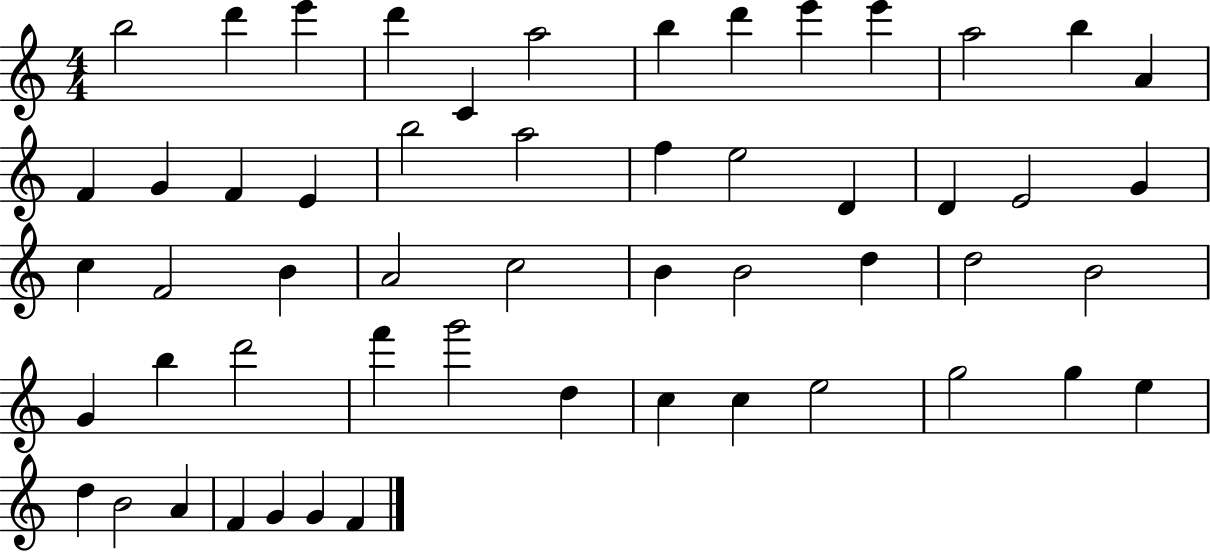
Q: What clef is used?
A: treble